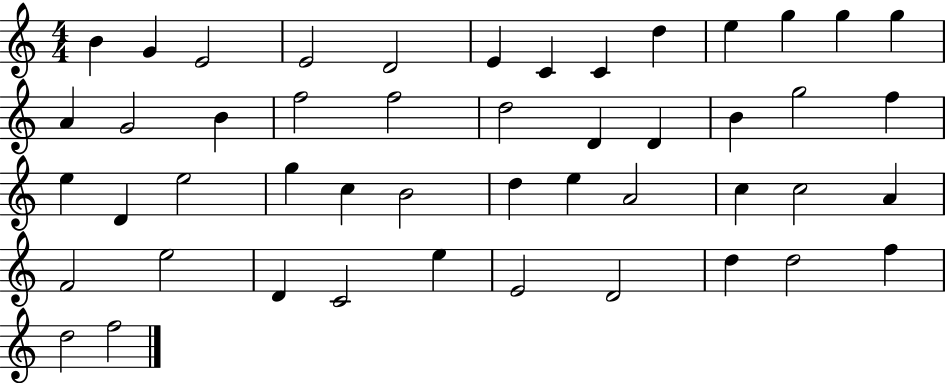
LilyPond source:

{
  \clef treble
  \numericTimeSignature
  \time 4/4
  \key c \major
  b'4 g'4 e'2 | e'2 d'2 | e'4 c'4 c'4 d''4 | e''4 g''4 g''4 g''4 | \break a'4 g'2 b'4 | f''2 f''2 | d''2 d'4 d'4 | b'4 g''2 f''4 | \break e''4 d'4 e''2 | g''4 c''4 b'2 | d''4 e''4 a'2 | c''4 c''2 a'4 | \break f'2 e''2 | d'4 c'2 e''4 | e'2 d'2 | d''4 d''2 f''4 | \break d''2 f''2 | \bar "|."
}